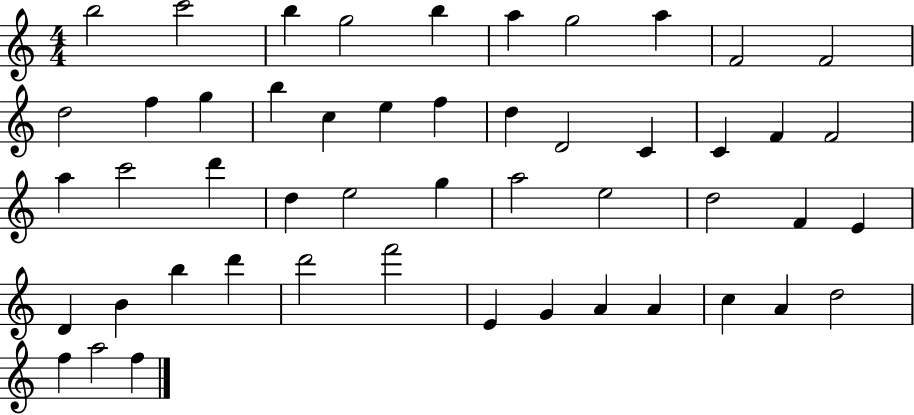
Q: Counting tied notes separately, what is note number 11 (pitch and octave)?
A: D5